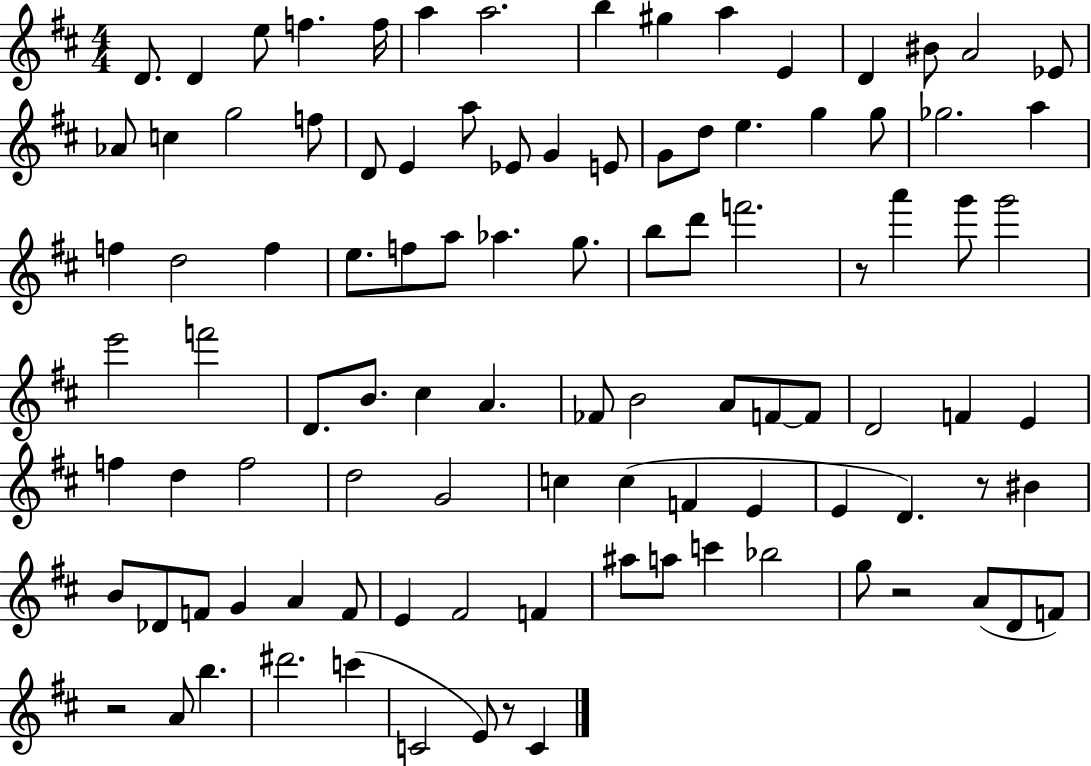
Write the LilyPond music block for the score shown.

{
  \clef treble
  \numericTimeSignature
  \time 4/4
  \key d \major
  d'8. d'4 e''8 f''4. f''16 | a''4 a''2. | b''4 gis''4 a''4 e'4 | d'4 bis'8 a'2 ees'8 | \break aes'8 c''4 g''2 f''8 | d'8 e'4 a''8 ees'8 g'4 e'8 | g'8 d''8 e''4. g''4 g''8 | ges''2. a''4 | \break f''4 d''2 f''4 | e''8. f''8 a''8 aes''4. g''8. | b''8 d'''8 f'''2. | r8 a'''4 g'''8 g'''2 | \break e'''2 f'''2 | d'8. b'8. cis''4 a'4. | fes'8 b'2 a'8 f'8~ f'8 | d'2 f'4 e'4 | \break f''4 d''4 f''2 | d''2 g'2 | c''4 c''4( f'4 e'4 | e'4 d'4.) r8 bis'4 | \break b'8 des'8 f'8 g'4 a'4 f'8 | e'4 fis'2 f'4 | ais''8 a''8 c'''4 bes''2 | g''8 r2 a'8( d'8 f'8) | \break r2 a'8 b''4. | dis'''2. c'''4( | c'2 e'8) r8 c'4 | \bar "|."
}